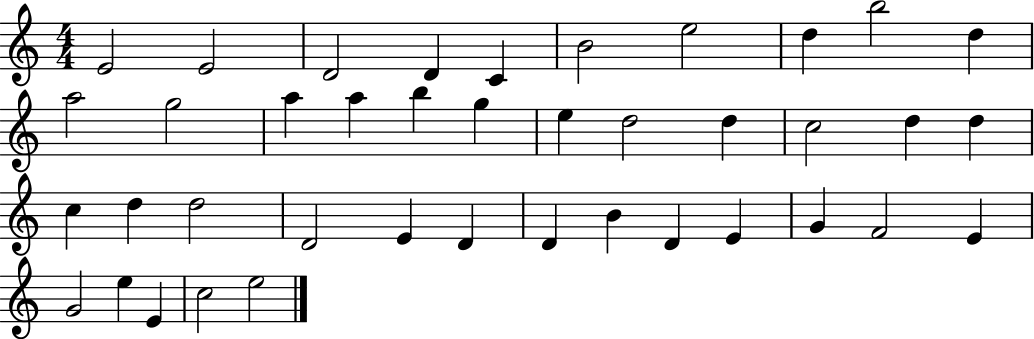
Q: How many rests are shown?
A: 0